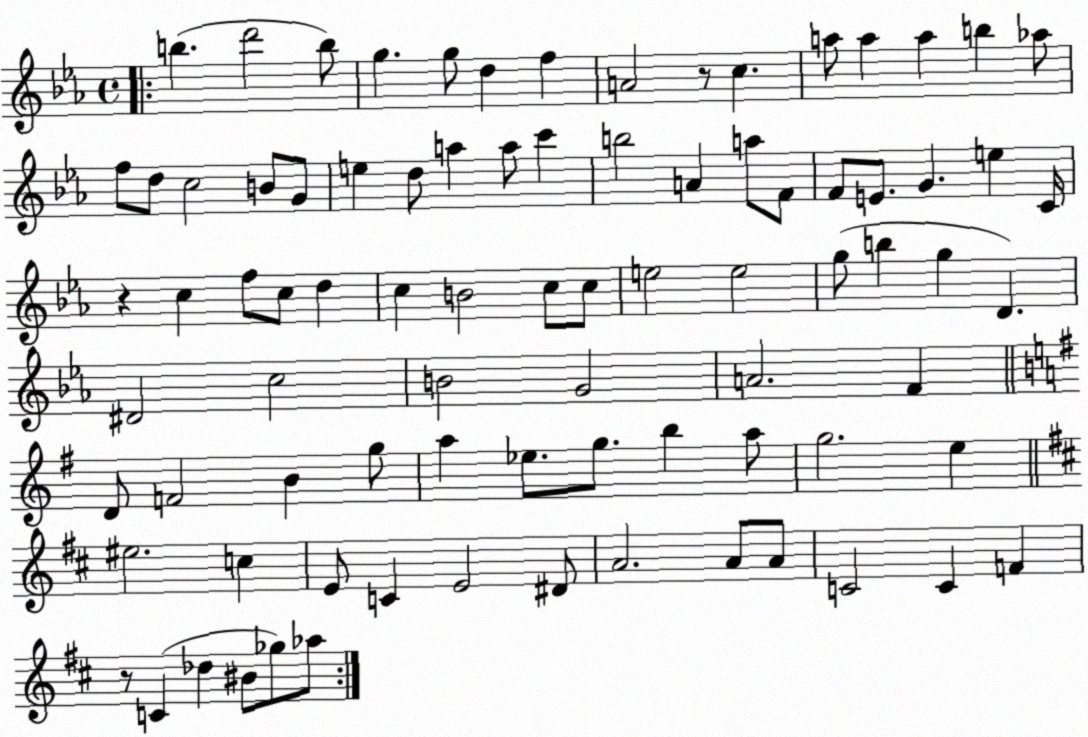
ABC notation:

X:1
T:
M:C
L:1/8
K:Eb
|: (=b3 d'4 =b) | g3 g d2 f2 | =A4 z c3 | =a =a2 =a2 =b2 _a |
f d c4 =B G | =e2 d =a2 =a c'2 | =b4 =A2 =a F | F =E3/2 G3 =e2 C/2 |
z2 c2 f c d2 | c2 =B4 c c | =e4 =e4 | (g =b2 g2 D3) |
^D4 c4 | =B4 G4 | =A6 F2 ||
K:G
D =F4 B2 g | a2 _e3/2 g3/2 b2 a | g6 e2 ||
K:D
^e6 =c2 | E =C2 E4 ^D | A6 A A | =C4 =C2 =F2 |
z (=C2 _d2 ^B _g) _a :|